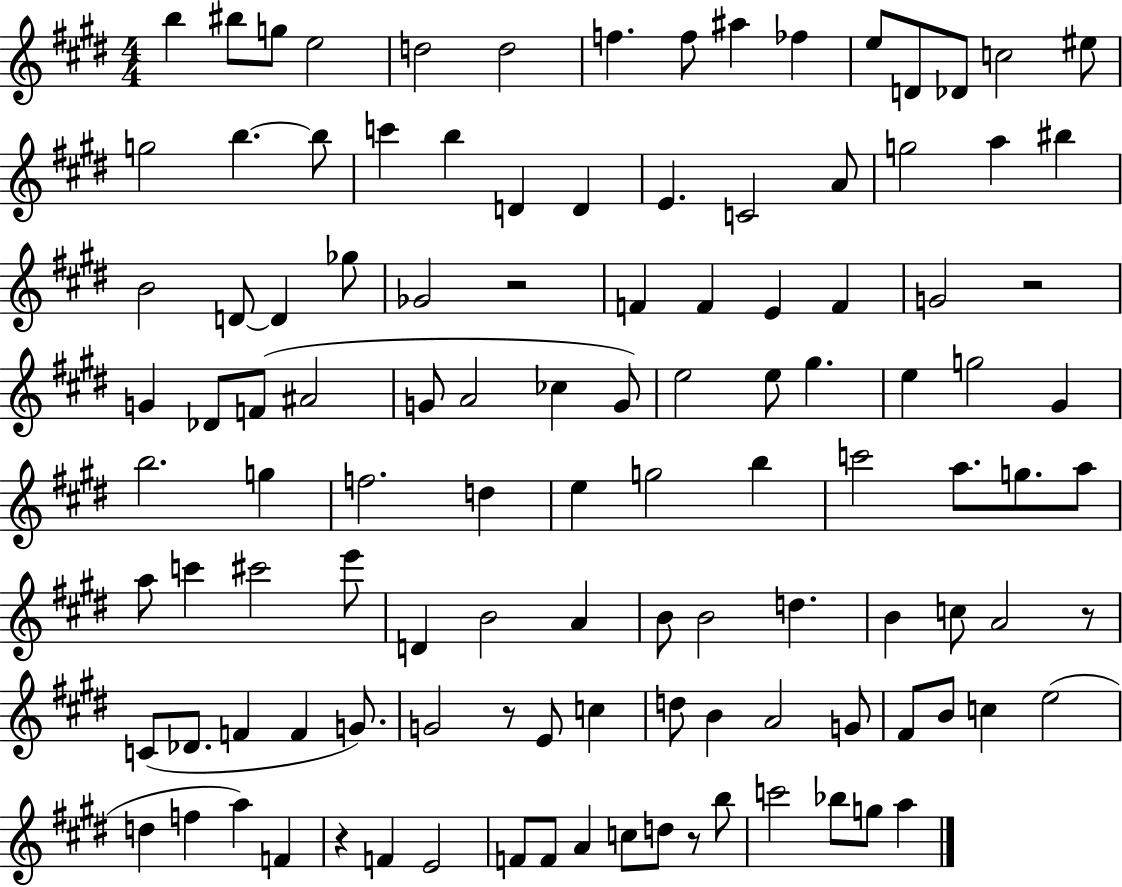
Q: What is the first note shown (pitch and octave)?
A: B5